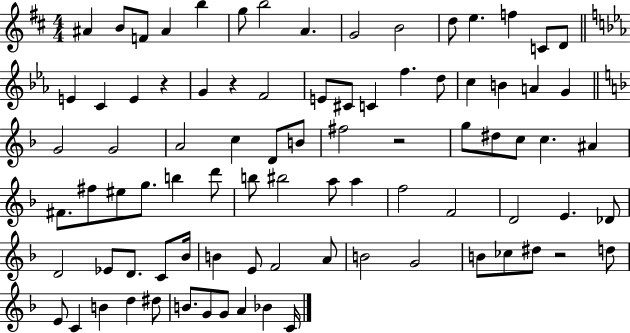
X:1
T:
M:4/4
L:1/8
K:D
^A2 B =F ^A2 b2 | g b4 A3 | G4 B4 | d e3 =f2 =C D ||
K:Eb
=E2 C2 =E2 z2 | G2 z2 F4 | =E ^C =C2 f3 d | c2 =B2 =A2 G2 ||
K:F
G4 G4 | A4 c2 D =B | ^f4 z4 | g ^d c c3 ^A2 |
^F3/2 ^f ^e g3/2 =b2 d' | =b ^b4 a a2 | f4 F4 | D4 E3 _D |
D4 _E D3/2 C B/2 | =B2 E F4 A | =B4 G4 | =B _c ^d z4 =d |
E C2 =B2 d2 ^d | =B3/2 G G A2 _B2 C/2 |]